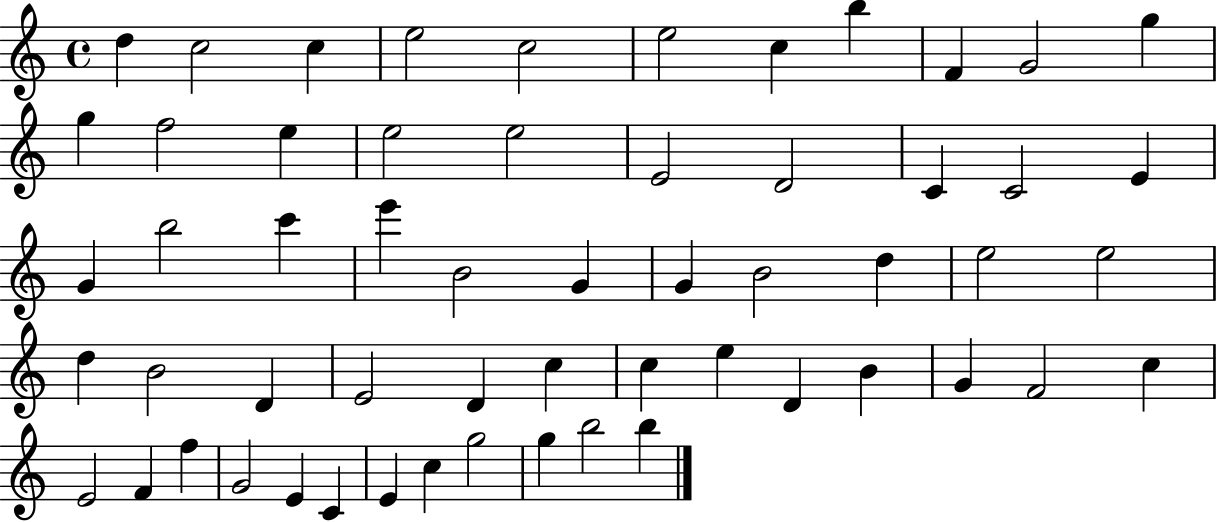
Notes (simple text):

D5/q C5/h C5/q E5/h C5/h E5/h C5/q B5/q F4/q G4/h G5/q G5/q F5/h E5/q E5/h E5/h E4/h D4/h C4/q C4/h E4/q G4/q B5/h C6/q E6/q B4/h G4/q G4/q B4/h D5/q E5/h E5/h D5/q B4/h D4/q E4/h D4/q C5/q C5/q E5/q D4/q B4/q G4/q F4/h C5/q E4/h F4/q F5/q G4/h E4/q C4/q E4/q C5/q G5/h G5/q B5/h B5/q